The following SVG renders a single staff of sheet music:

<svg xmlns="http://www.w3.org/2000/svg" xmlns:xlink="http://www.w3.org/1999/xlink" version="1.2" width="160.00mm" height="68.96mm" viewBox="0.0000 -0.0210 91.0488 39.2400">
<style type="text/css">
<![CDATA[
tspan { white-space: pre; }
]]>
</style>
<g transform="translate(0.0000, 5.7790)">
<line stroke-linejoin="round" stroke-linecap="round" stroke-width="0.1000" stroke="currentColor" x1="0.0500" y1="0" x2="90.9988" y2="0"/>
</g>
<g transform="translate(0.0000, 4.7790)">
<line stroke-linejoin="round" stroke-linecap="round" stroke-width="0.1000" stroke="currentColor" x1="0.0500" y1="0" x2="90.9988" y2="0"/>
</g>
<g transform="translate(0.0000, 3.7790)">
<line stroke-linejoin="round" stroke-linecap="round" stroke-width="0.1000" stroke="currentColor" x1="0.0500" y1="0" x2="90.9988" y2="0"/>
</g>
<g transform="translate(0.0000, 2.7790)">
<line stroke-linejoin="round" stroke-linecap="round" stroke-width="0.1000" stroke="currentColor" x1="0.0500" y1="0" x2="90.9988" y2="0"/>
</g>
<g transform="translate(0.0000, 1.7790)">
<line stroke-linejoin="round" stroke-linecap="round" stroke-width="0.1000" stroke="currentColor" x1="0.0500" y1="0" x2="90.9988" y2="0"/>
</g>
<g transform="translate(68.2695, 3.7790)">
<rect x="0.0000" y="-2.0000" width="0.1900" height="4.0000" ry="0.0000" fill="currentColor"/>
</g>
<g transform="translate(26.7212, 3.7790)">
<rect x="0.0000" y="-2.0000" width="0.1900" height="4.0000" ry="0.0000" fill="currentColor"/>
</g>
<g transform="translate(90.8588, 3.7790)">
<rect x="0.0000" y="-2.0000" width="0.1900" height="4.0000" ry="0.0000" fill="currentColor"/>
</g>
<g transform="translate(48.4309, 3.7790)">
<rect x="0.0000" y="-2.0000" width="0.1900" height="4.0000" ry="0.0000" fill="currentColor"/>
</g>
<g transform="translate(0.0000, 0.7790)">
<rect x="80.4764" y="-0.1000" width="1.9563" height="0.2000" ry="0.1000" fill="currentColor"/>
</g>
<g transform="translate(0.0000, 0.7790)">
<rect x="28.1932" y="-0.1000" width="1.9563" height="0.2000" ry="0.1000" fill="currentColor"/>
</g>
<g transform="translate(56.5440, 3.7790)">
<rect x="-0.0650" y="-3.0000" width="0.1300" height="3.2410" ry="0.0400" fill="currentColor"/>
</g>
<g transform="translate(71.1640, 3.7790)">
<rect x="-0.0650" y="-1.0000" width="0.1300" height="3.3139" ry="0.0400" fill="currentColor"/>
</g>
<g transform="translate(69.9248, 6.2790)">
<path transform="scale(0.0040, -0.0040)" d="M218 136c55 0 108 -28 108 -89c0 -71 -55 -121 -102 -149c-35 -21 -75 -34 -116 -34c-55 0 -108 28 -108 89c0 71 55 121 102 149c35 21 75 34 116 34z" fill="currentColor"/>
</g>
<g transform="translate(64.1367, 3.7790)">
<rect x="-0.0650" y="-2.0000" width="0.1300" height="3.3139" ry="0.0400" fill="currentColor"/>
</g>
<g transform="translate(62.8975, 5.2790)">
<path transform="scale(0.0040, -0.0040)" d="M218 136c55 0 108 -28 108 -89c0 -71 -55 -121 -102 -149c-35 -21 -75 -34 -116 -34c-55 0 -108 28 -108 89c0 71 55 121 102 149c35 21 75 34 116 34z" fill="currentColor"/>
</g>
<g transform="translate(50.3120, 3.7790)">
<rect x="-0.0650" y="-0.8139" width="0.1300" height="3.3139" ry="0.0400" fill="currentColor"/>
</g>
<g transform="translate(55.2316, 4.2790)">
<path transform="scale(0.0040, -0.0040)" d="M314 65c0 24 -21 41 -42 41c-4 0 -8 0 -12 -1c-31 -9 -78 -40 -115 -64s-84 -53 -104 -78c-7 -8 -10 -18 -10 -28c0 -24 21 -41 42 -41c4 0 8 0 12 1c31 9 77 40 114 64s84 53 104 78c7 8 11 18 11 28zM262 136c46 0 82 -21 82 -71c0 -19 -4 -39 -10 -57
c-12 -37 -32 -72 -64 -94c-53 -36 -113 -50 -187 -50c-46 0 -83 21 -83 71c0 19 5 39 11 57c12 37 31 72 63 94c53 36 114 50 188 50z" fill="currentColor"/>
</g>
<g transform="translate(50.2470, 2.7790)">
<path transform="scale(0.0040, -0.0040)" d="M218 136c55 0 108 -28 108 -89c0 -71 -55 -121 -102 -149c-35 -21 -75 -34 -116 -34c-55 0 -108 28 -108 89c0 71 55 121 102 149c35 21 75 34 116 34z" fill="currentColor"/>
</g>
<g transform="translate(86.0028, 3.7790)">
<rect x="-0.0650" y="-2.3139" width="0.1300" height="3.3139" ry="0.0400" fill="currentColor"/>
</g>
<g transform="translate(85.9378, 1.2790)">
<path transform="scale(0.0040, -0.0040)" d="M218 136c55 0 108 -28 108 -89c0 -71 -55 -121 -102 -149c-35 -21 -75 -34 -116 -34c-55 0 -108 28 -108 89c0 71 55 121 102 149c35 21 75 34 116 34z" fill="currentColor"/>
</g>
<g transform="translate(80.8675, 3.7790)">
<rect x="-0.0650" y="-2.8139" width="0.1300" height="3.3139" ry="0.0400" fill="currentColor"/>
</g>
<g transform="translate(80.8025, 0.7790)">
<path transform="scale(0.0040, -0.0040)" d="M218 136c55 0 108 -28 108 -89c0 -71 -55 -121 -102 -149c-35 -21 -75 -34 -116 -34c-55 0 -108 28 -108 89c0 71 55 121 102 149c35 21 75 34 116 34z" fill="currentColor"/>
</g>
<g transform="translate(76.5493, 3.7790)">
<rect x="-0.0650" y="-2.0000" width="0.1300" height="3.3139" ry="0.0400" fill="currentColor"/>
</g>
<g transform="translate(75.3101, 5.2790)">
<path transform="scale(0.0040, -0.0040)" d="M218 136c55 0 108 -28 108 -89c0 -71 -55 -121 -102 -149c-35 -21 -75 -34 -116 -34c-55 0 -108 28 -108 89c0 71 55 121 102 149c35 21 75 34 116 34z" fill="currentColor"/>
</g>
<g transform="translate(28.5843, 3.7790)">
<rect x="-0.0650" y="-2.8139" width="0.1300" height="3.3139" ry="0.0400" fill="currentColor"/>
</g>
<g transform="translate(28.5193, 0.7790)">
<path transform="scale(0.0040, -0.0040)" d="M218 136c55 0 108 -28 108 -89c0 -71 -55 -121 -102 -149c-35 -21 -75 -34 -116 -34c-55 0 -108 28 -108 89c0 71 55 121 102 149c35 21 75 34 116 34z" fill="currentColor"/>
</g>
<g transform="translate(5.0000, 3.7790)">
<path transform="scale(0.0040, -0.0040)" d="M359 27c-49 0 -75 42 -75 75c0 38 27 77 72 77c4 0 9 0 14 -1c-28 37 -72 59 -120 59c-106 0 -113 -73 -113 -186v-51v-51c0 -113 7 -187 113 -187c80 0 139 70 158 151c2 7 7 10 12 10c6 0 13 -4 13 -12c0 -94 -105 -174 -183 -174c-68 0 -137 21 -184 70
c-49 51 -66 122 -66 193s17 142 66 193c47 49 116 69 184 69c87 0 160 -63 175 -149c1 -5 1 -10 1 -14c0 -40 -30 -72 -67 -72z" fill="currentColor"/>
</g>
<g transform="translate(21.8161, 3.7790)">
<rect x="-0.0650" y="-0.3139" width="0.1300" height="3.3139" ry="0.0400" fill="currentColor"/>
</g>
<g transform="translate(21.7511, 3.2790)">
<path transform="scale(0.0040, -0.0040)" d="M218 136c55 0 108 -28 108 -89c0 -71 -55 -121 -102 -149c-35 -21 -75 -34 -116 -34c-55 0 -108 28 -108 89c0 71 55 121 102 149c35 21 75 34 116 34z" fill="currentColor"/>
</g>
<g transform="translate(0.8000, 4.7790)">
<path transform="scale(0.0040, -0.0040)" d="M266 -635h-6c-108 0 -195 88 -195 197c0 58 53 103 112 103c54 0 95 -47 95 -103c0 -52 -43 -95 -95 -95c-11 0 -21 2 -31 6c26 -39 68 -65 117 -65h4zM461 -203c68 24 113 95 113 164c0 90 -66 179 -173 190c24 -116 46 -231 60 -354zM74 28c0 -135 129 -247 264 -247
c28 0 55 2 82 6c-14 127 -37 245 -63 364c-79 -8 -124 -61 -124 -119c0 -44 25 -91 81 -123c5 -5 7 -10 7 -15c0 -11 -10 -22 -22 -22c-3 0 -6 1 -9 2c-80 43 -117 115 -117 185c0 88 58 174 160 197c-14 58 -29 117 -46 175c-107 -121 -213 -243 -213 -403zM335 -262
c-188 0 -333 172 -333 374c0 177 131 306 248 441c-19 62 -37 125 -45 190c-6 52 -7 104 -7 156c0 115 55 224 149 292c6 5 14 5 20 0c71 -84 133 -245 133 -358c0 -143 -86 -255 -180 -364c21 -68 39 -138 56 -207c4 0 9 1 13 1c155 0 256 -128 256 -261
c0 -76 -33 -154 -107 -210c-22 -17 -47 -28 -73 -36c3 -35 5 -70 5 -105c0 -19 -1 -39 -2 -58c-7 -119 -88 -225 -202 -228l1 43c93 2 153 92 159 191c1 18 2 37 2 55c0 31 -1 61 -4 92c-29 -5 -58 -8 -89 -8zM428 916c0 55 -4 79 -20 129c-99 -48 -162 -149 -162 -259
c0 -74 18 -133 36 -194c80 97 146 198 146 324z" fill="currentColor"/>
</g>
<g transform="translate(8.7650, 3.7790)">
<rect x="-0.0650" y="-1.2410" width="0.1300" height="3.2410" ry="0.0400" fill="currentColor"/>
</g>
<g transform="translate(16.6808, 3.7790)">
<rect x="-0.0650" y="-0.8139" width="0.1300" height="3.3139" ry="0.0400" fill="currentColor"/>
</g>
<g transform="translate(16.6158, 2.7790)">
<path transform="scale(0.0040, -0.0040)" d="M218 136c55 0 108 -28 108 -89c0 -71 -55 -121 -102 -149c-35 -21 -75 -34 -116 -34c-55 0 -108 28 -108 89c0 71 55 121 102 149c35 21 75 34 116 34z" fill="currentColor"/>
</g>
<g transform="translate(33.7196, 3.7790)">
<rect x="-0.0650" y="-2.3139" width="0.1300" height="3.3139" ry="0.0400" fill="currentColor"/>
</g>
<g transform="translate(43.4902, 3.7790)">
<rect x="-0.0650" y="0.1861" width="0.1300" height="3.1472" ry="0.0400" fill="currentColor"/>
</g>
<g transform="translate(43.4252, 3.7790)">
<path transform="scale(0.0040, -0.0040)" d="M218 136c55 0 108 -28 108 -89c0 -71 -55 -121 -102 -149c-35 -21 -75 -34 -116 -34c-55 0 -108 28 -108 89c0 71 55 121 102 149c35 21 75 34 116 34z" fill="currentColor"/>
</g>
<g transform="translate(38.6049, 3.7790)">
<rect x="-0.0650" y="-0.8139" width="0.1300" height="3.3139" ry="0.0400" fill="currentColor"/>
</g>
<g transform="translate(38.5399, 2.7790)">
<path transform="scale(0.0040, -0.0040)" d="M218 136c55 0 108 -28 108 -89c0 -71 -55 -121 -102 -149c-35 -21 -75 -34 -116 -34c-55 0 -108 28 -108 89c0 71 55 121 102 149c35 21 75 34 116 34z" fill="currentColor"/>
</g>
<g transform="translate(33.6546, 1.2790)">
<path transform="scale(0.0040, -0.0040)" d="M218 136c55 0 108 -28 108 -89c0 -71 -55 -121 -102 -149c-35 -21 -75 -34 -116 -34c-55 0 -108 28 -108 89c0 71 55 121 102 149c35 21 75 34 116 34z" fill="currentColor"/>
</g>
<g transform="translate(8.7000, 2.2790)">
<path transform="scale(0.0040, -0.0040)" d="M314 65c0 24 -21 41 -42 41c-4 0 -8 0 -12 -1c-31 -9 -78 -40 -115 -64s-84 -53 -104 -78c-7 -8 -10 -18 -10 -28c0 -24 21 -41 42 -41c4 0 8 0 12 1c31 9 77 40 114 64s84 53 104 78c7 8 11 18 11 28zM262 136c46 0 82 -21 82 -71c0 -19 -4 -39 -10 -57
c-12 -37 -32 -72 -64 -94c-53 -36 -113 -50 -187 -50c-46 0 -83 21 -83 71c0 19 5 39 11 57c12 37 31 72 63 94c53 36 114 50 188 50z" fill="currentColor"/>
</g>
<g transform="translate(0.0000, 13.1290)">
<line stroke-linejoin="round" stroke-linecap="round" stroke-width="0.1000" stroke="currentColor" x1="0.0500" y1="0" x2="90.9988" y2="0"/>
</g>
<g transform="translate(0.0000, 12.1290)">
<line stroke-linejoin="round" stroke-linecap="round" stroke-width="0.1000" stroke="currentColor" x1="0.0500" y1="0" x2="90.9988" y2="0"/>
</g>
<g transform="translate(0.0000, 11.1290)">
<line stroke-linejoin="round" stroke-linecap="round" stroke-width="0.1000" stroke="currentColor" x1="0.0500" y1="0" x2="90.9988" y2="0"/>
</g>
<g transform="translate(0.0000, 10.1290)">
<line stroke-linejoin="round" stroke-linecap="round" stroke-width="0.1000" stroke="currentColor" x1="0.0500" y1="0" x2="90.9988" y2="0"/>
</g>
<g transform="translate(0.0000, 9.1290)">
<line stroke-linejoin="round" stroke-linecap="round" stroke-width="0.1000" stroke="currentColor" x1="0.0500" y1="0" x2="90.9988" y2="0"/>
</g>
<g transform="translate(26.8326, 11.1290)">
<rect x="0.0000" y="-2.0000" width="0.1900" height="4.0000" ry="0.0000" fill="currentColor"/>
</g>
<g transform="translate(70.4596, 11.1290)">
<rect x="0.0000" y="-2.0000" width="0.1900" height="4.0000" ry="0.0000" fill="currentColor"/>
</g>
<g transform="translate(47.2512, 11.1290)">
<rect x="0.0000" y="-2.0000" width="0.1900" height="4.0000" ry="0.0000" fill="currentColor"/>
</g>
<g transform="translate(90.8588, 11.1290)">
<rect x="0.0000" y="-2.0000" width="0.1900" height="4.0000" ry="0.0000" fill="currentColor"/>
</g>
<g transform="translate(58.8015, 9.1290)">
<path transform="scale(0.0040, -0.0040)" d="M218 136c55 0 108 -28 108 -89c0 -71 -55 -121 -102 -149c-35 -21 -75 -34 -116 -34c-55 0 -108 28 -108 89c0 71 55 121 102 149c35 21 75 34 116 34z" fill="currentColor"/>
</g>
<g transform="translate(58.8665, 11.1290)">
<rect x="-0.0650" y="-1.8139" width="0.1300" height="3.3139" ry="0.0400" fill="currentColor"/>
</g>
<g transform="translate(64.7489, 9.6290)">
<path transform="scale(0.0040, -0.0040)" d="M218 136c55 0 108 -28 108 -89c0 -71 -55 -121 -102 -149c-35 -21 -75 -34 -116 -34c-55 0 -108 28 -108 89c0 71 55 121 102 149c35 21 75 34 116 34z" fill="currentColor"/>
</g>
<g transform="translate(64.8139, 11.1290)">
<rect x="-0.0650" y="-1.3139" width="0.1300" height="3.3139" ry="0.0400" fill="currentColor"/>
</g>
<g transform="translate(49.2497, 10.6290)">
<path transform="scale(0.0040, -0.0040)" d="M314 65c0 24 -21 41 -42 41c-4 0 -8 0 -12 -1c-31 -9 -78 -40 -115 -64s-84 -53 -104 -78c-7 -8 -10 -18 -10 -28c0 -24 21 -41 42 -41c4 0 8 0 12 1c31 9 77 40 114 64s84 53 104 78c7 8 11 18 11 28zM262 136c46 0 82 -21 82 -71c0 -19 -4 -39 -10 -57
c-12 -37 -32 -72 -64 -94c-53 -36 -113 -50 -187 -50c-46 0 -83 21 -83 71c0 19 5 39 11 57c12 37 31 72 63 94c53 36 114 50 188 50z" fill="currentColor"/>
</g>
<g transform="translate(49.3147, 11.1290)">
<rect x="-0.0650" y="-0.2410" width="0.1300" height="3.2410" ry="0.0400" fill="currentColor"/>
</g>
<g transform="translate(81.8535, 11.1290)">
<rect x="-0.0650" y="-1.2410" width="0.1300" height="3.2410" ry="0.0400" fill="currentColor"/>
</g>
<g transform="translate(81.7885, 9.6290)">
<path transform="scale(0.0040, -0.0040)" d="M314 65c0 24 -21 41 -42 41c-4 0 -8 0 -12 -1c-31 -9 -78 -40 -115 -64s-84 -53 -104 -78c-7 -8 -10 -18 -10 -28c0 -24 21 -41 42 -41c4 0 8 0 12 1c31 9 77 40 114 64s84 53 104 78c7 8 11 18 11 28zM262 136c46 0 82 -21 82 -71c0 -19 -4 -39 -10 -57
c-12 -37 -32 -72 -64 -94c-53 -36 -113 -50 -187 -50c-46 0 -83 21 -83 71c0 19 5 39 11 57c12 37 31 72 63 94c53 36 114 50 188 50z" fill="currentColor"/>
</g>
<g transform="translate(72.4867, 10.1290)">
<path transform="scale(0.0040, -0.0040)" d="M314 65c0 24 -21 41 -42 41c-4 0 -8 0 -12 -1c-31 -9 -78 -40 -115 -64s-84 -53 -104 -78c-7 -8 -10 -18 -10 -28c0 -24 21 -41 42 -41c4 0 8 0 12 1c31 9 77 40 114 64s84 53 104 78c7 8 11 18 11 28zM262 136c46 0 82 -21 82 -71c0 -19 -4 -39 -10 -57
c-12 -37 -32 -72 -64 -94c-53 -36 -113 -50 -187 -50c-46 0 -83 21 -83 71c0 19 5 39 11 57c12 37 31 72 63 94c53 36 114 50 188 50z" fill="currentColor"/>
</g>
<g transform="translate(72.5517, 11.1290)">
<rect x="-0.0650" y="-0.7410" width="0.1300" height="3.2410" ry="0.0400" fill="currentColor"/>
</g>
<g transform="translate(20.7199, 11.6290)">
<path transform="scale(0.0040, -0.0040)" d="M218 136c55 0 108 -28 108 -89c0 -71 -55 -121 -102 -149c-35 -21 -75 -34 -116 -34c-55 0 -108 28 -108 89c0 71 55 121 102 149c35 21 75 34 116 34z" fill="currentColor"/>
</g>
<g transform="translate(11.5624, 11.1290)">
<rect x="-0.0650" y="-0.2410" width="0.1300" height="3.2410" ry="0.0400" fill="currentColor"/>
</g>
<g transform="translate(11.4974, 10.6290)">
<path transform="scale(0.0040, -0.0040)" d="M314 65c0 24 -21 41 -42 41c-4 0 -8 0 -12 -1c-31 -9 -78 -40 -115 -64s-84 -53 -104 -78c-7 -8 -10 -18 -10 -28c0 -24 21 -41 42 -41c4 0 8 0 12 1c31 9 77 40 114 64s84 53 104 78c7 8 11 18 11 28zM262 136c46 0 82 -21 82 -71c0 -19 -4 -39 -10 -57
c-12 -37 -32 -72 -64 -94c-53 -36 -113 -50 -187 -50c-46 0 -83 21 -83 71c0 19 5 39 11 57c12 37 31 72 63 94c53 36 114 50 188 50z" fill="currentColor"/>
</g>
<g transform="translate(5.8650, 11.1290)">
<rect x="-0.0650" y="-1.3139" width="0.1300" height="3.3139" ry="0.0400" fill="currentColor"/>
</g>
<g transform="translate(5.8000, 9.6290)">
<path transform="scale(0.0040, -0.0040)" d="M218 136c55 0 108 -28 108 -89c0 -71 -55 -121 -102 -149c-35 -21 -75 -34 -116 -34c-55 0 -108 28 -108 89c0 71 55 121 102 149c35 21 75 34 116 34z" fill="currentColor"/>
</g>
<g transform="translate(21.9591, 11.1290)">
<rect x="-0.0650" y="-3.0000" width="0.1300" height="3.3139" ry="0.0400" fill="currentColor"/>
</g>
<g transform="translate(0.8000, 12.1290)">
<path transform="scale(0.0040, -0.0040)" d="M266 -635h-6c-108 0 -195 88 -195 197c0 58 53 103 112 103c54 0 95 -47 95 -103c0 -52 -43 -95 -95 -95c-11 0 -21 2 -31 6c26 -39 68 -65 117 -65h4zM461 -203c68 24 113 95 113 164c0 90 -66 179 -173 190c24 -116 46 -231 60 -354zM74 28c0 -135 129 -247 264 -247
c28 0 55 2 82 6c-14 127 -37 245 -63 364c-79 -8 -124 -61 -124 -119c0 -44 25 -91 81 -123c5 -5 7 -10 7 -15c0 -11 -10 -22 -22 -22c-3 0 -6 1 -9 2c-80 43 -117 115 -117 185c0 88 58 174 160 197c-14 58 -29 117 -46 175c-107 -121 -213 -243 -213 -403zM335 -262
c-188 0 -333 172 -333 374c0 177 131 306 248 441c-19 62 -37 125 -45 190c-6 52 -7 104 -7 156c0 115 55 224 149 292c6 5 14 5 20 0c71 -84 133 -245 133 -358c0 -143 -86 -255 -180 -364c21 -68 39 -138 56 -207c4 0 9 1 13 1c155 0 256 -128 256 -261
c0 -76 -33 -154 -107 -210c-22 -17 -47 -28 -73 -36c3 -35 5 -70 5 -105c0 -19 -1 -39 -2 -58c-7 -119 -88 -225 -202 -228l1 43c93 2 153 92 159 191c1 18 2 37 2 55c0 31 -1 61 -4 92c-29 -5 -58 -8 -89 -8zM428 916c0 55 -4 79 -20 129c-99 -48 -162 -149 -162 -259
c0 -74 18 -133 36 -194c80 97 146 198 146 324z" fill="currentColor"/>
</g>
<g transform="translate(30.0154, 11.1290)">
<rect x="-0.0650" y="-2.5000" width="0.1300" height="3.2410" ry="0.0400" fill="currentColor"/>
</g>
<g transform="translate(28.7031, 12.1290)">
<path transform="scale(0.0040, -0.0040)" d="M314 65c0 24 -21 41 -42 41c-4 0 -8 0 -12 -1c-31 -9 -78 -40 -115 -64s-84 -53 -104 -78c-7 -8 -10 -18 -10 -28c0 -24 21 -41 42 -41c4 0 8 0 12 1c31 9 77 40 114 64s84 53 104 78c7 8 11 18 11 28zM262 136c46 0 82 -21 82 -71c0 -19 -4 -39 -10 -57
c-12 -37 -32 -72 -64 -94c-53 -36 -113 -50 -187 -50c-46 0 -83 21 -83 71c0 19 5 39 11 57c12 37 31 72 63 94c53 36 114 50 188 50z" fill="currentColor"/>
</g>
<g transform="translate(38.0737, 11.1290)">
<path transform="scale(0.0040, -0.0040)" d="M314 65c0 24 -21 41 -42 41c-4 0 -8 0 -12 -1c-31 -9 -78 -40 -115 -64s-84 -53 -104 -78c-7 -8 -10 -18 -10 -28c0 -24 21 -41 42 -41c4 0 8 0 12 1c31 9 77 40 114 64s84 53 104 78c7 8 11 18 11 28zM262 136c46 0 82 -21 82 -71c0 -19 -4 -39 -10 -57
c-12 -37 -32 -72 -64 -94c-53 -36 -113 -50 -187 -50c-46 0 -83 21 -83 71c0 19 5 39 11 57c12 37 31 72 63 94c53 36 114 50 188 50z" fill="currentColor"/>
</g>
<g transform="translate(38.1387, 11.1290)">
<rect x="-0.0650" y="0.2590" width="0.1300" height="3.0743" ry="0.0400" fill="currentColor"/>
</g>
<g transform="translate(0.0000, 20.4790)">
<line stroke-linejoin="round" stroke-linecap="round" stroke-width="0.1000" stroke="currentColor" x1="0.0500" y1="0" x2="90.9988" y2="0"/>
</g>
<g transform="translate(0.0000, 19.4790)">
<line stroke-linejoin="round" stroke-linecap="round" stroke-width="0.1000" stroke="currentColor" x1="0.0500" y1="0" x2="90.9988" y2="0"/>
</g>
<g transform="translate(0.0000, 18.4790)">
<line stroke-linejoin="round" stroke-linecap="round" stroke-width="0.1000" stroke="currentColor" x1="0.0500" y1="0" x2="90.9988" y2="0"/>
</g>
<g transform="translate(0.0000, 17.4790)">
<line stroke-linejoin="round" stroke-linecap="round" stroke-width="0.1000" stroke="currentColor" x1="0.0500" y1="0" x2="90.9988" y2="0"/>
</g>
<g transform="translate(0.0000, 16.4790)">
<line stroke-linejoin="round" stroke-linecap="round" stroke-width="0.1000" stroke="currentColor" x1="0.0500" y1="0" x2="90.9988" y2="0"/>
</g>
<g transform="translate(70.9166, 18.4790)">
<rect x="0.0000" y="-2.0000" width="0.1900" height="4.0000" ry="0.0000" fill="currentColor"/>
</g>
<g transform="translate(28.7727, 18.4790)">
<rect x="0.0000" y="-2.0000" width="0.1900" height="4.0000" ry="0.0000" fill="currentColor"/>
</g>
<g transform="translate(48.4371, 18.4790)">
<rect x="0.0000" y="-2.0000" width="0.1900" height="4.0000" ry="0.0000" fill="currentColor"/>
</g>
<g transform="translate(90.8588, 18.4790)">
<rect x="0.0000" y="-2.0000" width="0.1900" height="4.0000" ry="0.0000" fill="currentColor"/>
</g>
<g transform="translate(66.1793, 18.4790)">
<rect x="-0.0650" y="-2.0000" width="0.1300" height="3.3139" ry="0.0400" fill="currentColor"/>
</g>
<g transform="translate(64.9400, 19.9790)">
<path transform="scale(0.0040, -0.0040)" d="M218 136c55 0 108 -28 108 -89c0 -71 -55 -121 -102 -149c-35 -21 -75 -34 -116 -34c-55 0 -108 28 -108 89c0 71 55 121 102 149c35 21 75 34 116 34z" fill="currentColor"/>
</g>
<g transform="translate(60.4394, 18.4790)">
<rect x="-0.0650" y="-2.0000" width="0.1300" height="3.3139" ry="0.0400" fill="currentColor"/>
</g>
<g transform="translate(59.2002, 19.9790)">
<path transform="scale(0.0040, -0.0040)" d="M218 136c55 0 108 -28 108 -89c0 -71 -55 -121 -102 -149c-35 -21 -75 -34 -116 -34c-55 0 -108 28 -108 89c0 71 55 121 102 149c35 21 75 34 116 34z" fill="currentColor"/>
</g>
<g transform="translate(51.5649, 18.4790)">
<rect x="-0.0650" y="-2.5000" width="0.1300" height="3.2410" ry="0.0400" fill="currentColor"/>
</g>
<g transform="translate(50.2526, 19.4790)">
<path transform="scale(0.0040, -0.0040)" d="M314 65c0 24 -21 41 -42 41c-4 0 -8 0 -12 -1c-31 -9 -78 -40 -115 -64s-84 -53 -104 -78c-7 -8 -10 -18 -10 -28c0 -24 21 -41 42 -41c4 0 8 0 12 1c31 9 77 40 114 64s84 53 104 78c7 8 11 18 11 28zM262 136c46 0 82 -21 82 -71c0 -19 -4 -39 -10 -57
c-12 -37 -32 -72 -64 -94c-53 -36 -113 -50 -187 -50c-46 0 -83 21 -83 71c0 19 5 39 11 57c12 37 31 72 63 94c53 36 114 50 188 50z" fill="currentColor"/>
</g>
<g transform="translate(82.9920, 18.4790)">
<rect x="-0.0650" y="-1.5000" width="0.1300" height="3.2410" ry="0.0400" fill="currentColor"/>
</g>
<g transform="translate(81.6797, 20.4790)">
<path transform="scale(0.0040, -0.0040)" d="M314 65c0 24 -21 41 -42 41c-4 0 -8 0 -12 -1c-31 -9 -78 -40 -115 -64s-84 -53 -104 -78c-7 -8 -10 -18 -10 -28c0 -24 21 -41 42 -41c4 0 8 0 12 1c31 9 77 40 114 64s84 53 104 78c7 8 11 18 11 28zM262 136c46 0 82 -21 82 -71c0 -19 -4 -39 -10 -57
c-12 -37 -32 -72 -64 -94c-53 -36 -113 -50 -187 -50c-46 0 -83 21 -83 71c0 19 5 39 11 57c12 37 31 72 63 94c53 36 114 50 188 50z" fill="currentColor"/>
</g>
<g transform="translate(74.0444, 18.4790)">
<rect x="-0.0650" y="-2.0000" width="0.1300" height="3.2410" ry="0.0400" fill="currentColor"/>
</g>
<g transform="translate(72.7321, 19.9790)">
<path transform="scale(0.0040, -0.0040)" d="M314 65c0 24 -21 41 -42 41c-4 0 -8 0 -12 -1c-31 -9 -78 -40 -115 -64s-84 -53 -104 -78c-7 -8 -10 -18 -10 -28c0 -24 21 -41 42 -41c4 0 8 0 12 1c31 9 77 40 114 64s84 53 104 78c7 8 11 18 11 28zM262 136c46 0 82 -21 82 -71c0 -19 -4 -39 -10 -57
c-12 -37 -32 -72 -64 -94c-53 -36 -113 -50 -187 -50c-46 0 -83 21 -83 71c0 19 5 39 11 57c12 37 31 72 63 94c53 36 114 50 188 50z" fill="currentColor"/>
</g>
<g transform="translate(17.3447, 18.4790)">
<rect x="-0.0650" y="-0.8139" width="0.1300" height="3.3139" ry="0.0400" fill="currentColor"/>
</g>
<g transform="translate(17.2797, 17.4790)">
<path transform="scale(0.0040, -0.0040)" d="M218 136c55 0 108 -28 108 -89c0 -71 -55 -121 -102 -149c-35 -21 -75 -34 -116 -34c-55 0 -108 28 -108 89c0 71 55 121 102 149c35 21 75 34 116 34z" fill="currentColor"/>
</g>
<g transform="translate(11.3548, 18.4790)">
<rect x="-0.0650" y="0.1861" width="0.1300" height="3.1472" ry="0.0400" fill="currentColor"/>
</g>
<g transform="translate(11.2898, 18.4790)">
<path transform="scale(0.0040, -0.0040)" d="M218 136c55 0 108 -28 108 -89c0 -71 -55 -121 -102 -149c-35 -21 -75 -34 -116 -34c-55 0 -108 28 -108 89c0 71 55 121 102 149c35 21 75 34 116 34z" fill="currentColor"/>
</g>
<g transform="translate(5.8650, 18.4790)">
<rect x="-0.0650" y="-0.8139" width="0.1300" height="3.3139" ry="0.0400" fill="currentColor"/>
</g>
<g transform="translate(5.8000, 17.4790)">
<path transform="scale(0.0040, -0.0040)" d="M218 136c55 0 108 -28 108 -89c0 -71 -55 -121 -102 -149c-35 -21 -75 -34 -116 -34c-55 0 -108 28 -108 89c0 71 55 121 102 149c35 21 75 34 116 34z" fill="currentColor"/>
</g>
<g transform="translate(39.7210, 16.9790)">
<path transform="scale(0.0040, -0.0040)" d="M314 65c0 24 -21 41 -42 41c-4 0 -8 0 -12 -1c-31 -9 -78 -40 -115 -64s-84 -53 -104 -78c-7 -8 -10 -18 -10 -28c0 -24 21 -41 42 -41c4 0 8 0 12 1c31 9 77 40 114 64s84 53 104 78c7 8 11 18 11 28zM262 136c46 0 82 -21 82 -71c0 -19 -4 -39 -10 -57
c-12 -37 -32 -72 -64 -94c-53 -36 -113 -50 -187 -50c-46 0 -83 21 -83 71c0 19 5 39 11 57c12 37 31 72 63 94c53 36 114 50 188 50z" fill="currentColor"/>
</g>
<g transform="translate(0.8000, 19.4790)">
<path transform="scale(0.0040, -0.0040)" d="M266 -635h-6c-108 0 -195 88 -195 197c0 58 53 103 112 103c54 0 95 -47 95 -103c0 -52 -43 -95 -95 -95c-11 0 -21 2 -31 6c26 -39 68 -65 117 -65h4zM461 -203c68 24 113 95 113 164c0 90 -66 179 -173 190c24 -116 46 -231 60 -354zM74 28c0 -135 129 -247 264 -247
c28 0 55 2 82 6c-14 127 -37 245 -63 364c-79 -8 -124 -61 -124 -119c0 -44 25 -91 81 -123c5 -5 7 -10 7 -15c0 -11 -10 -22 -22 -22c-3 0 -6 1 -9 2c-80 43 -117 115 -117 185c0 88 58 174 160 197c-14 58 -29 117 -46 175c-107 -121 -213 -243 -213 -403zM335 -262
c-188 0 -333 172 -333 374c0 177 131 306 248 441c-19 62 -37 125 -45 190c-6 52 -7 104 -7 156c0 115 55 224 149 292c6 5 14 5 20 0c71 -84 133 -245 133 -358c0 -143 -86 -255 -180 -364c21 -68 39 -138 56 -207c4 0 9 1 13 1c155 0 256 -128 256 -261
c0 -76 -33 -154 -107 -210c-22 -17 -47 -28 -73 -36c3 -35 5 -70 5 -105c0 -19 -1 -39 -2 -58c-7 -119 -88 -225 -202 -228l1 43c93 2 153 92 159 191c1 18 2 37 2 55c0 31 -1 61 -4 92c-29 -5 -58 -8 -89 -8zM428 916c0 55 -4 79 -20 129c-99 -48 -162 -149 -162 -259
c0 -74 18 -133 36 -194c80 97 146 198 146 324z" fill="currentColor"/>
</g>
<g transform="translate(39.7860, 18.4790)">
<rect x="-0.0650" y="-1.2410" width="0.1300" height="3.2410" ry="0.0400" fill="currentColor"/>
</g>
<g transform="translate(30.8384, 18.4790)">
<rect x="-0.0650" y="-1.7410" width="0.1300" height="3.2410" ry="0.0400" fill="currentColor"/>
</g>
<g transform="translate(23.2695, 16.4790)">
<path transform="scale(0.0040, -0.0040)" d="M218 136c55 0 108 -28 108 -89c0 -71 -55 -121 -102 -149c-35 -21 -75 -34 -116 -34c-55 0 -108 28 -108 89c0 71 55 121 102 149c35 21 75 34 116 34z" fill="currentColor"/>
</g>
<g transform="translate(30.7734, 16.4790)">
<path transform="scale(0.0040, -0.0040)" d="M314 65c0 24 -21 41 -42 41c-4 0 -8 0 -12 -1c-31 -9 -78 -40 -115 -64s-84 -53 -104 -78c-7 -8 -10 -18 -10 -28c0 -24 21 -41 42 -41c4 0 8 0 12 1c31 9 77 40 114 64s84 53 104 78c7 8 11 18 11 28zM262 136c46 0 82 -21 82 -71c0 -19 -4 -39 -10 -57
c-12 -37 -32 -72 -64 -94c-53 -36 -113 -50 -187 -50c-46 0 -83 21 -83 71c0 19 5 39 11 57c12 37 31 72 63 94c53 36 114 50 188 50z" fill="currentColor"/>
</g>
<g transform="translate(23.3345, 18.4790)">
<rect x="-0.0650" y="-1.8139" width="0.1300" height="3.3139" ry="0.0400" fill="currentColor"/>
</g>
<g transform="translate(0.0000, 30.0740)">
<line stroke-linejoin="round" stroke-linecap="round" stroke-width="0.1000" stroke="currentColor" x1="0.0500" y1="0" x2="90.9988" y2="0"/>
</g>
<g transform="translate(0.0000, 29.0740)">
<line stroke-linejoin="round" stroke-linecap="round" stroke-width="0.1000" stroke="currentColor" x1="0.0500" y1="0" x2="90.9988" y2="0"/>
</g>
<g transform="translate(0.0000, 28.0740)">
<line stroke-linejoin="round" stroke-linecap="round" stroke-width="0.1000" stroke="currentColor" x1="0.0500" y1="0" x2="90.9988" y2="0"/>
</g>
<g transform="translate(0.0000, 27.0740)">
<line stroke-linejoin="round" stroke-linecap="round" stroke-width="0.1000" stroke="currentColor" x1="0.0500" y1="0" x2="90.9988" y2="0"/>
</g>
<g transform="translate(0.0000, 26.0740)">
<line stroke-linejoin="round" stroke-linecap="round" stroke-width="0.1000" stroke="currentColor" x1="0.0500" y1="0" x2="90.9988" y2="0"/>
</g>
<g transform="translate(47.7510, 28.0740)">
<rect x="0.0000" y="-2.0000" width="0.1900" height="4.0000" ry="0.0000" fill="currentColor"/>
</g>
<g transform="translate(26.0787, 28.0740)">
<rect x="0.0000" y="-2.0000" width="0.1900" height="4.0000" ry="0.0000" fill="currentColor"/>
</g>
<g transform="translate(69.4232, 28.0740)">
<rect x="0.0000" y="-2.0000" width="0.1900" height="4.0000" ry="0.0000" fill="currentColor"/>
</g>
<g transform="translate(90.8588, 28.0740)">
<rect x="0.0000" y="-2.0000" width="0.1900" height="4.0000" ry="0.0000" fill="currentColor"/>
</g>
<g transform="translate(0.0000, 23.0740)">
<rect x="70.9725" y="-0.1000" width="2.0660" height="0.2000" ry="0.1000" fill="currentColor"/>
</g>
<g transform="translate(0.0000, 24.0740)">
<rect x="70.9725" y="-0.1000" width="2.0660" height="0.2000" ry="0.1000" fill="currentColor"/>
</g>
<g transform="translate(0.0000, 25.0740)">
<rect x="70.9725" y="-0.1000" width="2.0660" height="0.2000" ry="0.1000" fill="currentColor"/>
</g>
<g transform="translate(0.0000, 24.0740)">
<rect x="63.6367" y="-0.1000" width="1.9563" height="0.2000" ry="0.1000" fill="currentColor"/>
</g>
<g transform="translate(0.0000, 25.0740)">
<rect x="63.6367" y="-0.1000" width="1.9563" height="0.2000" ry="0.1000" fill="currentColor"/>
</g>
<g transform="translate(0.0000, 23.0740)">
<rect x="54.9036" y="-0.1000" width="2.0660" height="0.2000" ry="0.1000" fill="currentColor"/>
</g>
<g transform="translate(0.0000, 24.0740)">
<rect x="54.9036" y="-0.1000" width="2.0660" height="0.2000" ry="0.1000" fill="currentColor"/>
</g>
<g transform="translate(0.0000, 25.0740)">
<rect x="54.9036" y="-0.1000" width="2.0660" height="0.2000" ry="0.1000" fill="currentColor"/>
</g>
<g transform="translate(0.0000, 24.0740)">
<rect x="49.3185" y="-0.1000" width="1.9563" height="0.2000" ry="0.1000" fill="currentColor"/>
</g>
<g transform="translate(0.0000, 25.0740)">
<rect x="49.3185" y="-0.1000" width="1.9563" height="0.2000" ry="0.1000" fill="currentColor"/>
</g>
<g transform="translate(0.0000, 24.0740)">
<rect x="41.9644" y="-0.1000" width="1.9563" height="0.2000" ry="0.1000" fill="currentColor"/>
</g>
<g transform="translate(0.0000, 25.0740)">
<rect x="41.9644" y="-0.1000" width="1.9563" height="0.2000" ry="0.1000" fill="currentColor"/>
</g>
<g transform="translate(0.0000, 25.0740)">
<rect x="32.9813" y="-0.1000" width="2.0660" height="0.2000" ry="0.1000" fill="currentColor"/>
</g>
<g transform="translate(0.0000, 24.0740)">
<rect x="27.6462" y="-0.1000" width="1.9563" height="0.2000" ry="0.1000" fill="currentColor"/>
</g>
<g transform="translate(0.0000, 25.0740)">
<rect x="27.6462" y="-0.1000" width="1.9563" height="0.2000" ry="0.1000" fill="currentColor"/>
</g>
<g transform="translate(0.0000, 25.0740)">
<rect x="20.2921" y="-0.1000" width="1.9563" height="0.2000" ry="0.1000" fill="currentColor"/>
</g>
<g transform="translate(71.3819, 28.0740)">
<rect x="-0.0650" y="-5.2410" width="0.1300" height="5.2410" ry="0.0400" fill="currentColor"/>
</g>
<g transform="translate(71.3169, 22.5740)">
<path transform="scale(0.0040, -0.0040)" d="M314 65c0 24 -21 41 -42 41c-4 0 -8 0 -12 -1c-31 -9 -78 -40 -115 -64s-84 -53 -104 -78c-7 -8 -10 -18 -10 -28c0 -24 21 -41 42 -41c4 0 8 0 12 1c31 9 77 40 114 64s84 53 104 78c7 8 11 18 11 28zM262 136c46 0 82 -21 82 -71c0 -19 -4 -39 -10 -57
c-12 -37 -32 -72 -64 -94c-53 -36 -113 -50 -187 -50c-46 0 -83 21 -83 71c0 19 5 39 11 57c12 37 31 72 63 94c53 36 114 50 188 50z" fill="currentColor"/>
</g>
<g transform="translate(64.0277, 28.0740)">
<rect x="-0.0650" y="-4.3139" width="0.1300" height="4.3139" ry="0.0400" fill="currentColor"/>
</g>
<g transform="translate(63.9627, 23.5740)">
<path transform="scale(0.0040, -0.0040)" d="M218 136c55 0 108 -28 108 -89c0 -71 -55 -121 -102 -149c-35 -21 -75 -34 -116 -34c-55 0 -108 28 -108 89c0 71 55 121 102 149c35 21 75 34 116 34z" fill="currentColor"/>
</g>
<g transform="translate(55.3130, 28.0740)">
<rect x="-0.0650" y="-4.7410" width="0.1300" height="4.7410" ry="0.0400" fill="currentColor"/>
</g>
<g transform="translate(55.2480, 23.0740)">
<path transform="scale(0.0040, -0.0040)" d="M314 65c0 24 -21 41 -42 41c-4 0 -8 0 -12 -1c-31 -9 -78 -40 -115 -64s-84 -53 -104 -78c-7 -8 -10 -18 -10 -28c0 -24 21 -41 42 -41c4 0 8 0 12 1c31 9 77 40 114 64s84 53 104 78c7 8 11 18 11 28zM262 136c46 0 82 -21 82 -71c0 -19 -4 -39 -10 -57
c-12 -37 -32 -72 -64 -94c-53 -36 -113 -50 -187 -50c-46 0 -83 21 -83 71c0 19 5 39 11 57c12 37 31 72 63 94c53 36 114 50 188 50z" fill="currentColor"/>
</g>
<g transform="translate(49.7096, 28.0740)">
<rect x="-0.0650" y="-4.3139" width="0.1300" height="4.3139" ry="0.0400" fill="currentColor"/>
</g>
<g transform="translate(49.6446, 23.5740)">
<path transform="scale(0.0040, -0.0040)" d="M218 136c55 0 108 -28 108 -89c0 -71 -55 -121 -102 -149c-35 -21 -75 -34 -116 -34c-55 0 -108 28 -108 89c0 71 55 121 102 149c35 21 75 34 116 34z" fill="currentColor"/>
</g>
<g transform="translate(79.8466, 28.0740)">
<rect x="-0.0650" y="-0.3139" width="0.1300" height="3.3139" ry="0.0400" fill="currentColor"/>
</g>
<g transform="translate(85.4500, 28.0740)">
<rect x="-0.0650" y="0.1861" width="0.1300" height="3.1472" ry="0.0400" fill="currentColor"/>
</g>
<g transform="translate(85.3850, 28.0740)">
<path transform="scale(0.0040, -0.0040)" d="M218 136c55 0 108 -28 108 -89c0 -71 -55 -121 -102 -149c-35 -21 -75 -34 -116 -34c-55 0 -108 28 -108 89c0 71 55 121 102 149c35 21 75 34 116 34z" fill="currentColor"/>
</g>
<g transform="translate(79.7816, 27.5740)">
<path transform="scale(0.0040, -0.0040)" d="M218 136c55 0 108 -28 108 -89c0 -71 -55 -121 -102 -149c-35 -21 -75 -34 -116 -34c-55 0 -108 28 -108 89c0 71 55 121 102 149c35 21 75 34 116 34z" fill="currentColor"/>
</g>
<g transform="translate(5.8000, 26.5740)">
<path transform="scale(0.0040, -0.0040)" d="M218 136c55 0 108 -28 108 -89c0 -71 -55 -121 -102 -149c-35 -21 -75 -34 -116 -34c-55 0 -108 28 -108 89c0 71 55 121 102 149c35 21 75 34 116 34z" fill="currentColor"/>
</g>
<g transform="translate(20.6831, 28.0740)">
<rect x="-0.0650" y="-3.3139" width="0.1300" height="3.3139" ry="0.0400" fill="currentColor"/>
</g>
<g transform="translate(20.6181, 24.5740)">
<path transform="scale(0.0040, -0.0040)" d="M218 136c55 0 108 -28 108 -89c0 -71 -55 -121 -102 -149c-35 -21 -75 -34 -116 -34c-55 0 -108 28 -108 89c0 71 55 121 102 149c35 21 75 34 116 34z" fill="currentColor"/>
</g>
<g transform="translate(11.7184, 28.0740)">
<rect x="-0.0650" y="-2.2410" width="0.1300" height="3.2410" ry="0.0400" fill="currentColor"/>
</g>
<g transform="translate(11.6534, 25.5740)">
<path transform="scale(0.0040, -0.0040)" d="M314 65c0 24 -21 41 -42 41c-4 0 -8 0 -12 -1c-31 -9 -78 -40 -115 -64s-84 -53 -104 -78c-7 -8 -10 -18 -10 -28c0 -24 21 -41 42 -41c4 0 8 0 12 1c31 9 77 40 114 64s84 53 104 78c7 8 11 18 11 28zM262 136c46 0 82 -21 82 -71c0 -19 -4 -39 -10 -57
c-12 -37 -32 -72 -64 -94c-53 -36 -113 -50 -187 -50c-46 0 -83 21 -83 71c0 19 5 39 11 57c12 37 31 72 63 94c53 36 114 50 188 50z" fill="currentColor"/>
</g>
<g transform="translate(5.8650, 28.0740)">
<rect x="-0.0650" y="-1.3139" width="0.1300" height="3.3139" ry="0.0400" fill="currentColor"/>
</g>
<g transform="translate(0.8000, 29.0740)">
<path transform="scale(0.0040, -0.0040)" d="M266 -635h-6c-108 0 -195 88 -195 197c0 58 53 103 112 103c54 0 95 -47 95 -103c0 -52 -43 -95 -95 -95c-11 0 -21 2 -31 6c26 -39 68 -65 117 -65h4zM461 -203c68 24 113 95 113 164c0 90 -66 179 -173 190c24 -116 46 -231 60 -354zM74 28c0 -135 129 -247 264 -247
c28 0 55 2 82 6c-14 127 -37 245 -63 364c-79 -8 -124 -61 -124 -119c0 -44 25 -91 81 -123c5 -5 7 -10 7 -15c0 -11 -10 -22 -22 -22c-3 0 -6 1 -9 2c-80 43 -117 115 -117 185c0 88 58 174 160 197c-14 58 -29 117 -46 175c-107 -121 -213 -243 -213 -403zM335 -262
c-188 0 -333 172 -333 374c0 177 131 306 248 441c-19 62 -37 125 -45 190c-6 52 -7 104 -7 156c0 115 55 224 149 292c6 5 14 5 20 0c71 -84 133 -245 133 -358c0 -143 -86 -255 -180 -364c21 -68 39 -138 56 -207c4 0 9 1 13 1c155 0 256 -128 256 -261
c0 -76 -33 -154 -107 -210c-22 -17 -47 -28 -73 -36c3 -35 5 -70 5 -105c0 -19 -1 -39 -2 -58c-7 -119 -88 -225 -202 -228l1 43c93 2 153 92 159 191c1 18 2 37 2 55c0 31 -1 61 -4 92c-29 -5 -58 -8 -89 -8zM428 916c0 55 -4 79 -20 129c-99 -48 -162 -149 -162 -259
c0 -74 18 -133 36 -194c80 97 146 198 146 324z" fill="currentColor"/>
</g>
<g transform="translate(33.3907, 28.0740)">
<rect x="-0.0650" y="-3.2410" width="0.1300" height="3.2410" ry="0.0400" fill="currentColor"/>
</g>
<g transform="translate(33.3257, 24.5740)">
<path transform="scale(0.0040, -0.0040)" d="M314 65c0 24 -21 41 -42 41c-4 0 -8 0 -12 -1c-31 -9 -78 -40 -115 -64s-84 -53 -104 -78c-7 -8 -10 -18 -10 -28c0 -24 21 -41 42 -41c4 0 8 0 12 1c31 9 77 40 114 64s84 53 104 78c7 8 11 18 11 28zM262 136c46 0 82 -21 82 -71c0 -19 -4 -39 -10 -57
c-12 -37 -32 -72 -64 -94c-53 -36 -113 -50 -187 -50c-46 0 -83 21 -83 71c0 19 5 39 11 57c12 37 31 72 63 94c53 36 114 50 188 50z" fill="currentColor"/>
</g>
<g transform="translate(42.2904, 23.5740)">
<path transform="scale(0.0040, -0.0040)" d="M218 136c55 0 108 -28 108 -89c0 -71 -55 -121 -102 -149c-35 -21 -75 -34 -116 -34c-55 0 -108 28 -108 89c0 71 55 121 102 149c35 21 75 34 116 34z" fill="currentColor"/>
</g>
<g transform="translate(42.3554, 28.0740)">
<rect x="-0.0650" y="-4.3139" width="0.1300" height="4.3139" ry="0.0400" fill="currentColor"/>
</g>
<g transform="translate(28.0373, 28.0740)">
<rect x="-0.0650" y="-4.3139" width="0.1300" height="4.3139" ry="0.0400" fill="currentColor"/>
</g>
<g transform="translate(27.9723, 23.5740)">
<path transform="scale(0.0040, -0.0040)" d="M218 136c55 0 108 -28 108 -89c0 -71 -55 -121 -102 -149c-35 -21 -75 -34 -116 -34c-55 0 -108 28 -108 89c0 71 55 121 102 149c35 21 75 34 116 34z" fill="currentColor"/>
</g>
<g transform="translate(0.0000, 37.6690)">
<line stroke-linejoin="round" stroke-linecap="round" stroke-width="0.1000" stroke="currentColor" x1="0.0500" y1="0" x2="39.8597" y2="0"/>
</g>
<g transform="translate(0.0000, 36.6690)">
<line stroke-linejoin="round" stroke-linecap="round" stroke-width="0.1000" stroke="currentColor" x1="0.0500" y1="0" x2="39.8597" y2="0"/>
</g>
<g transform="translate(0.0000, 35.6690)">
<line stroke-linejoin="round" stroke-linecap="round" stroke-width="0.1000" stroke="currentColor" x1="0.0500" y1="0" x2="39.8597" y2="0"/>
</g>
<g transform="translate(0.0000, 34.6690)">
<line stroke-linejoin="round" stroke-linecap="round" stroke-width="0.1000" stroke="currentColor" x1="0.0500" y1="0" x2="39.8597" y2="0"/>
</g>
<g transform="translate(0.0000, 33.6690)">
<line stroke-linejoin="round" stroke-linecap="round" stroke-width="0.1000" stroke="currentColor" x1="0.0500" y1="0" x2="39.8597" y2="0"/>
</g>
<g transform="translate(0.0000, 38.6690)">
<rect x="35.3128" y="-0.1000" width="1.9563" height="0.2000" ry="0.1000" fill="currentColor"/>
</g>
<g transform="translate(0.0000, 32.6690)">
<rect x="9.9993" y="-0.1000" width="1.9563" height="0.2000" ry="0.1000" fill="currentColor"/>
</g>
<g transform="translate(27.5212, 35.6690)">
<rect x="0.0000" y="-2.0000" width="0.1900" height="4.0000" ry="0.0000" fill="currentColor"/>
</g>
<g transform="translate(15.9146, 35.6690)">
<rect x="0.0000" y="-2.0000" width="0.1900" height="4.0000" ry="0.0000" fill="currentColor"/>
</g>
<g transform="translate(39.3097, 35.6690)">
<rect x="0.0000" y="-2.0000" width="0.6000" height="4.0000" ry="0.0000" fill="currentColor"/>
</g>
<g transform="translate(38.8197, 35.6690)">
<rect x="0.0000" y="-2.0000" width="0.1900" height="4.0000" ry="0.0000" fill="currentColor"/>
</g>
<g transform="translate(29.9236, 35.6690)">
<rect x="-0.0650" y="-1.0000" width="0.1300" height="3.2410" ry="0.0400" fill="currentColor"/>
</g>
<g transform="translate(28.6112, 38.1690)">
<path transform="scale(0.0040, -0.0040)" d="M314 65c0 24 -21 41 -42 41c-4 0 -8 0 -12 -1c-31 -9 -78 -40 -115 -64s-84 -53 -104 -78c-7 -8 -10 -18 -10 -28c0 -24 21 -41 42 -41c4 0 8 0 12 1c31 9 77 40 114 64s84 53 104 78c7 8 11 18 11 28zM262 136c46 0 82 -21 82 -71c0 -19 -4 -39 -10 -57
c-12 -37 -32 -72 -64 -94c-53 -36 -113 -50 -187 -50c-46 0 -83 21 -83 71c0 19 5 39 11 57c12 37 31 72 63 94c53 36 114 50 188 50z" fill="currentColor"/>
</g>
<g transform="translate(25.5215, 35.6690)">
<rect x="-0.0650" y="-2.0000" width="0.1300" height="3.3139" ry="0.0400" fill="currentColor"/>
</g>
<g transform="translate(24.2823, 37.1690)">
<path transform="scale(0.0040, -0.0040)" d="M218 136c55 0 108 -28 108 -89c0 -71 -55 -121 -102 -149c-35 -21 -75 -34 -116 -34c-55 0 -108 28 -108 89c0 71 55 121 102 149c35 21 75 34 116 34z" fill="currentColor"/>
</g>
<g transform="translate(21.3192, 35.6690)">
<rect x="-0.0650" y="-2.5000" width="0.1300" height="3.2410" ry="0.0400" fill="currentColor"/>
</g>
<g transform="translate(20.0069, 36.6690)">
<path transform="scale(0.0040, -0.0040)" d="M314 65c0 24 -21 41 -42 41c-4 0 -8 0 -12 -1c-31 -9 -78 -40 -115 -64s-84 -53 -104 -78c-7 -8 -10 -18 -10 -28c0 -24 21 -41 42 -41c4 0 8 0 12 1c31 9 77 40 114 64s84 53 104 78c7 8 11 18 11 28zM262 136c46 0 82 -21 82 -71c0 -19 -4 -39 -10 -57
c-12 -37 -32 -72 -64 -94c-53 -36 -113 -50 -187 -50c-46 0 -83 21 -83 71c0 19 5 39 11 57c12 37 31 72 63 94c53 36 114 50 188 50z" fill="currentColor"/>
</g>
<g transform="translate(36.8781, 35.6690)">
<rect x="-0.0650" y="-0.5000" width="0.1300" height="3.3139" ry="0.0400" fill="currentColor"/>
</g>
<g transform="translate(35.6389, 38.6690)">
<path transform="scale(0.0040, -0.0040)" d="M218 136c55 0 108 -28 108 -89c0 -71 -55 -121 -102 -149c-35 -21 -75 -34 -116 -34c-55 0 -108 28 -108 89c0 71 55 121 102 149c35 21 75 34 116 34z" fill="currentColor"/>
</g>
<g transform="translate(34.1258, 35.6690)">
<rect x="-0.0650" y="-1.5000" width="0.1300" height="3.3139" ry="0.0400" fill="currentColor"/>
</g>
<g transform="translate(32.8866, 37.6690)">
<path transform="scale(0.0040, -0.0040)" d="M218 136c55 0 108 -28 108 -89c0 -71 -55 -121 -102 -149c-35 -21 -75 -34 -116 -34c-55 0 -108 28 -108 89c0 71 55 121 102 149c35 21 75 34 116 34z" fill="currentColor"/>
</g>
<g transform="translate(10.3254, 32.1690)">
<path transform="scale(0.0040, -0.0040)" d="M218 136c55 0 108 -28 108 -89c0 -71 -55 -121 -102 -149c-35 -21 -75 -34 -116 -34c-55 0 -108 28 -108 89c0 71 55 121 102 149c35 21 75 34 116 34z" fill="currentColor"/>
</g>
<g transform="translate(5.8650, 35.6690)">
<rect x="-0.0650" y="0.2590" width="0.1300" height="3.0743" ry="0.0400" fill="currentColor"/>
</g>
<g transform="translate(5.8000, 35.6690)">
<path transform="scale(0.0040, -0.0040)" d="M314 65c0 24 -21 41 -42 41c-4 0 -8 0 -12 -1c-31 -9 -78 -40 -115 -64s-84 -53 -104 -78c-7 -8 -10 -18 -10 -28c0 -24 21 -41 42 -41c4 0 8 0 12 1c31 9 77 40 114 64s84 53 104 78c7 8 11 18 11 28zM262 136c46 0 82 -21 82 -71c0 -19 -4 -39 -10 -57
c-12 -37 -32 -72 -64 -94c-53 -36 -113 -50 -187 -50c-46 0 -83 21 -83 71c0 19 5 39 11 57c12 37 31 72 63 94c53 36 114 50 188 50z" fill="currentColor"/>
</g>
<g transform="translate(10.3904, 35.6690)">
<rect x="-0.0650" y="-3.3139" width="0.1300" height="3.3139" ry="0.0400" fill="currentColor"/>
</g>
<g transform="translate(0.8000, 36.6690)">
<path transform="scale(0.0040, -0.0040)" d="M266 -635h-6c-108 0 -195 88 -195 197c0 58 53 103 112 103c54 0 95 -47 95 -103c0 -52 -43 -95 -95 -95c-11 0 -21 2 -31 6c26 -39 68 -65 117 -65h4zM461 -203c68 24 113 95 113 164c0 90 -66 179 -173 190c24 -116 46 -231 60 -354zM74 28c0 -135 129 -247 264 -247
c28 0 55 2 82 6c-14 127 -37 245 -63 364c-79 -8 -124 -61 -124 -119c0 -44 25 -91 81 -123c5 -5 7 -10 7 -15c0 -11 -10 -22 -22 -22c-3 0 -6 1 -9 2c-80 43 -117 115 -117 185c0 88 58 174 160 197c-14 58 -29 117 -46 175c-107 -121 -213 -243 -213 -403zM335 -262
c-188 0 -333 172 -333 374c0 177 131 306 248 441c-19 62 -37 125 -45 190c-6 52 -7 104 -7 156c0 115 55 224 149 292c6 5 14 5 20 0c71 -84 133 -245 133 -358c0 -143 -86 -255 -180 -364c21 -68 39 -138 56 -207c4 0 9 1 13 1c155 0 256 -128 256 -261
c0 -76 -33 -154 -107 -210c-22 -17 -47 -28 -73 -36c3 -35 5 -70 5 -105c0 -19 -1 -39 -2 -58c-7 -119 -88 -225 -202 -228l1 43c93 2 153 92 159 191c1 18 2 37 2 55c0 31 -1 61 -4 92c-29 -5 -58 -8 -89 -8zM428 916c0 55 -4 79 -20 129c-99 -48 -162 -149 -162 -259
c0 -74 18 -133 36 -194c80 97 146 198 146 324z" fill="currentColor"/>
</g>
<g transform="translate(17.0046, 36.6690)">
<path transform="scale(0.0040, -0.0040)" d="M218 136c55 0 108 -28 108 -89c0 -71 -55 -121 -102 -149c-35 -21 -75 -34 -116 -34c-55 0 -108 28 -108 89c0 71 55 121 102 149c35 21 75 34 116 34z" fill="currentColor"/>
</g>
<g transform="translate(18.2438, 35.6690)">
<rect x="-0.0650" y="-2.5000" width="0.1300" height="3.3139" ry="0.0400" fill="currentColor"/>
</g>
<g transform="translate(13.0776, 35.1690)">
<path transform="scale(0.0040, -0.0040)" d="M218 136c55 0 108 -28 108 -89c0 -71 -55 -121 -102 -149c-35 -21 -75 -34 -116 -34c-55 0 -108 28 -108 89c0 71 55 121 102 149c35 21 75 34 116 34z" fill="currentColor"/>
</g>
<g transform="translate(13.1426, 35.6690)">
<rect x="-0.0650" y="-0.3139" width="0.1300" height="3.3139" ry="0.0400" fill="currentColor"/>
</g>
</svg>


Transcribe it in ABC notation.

X:1
T:
M:C
L:1/8
K:C
e4 d2 c2 | a2 g2 d2 B2 | d2 A4 F2 | D2 F2 a2 g2 |
e2 c4 A2 | G4 B4 | c4 f2 e2 | d4 e4 |
d2 B2 d2 f2 | f4 e4 | G4 F2 F2 | F4 E4 |
e2 g4 b2 | d'2 b4 d'2 | d'2 e'4 d'2 | f'4 c2 B2 |
B4 b2 c2 | G2 G4 F2 | D4 E2 C2 |]